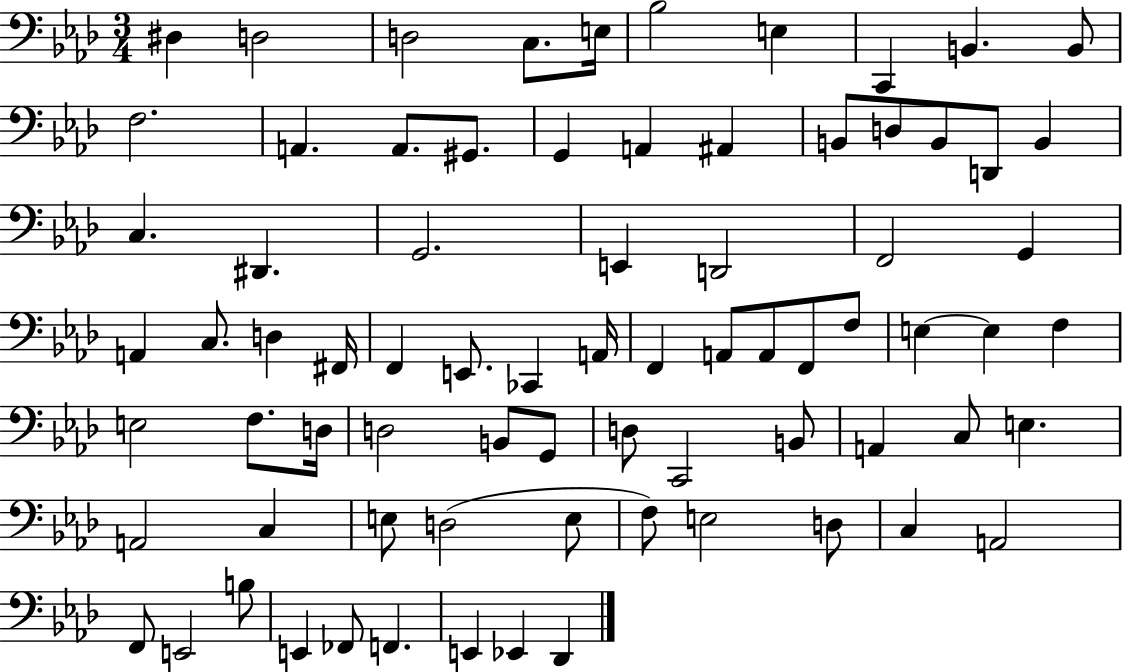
D#3/q D3/h D3/h C3/e. E3/s Bb3/h E3/q C2/q B2/q. B2/e F3/h. A2/q. A2/e. G#2/e. G2/q A2/q A#2/q B2/e D3/e B2/e D2/e B2/q C3/q. D#2/q. G2/h. E2/q D2/h F2/h G2/q A2/q C3/e. D3/q F#2/s F2/q E2/e. Cb2/q A2/s F2/q A2/e A2/e F2/e F3/e E3/q E3/q F3/q E3/h F3/e. D3/s D3/h B2/e G2/e D3/e C2/h B2/e A2/q C3/e E3/q. A2/h C3/q E3/e D3/h E3/e F3/e E3/h D3/e C3/q A2/h F2/e E2/h B3/e E2/q Fb2/e F2/q. E2/q Eb2/q Db2/q